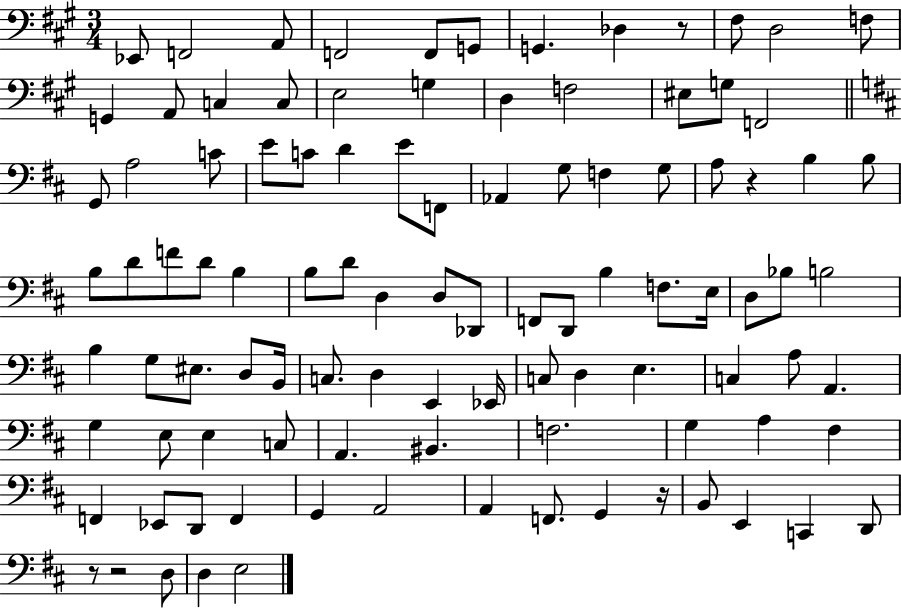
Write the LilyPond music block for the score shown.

{
  \clef bass
  \numericTimeSignature
  \time 3/4
  \key a \major
  ees,8 f,2 a,8 | f,2 f,8 g,8 | g,4. des4 r8 | fis8 d2 f8 | \break g,4 a,8 c4 c8 | e2 g4 | d4 f2 | eis8 g8 f,2 | \break \bar "||" \break \key d \major g,8 a2 c'8 | e'8 c'8 d'4 e'8 f,8 | aes,4 g8 f4 g8 | a8 r4 b4 b8 | \break b8 d'8 f'8 d'8 b4 | b8 d'8 d4 d8 des,8 | f,8 d,8 b4 f8. e16 | d8 bes8 b2 | \break b4 g8 eis8. d8 b,16 | c8. d4 e,4 ees,16 | c8 d4 e4. | c4 a8 a,4. | \break g4 e8 e4 c8 | a,4. bis,4. | f2. | g4 a4 fis4 | \break f,4 ees,8 d,8 f,4 | g,4 a,2 | a,4 f,8. g,4 r16 | b,8 e,4 c,4 d,8 | \break r8 r2 d8 | d4 e2 | \bar "|."
}